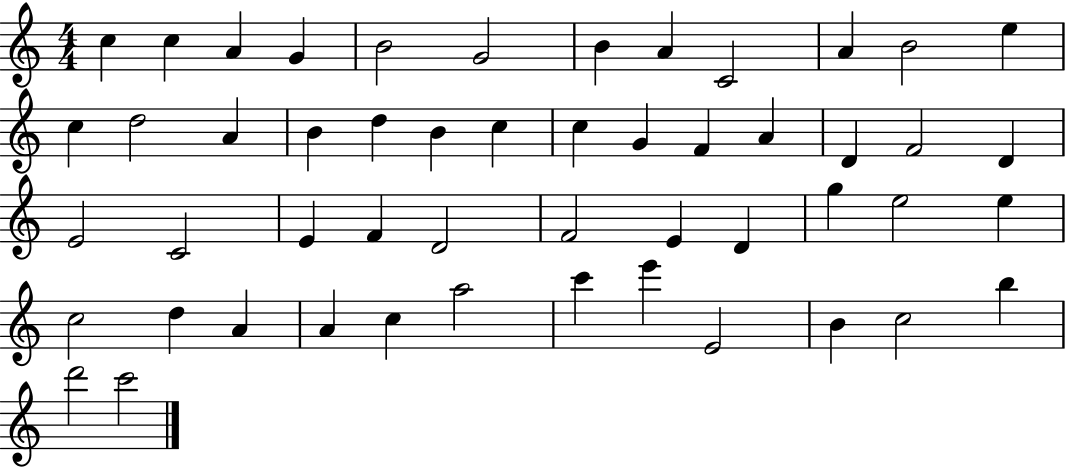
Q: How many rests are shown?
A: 0